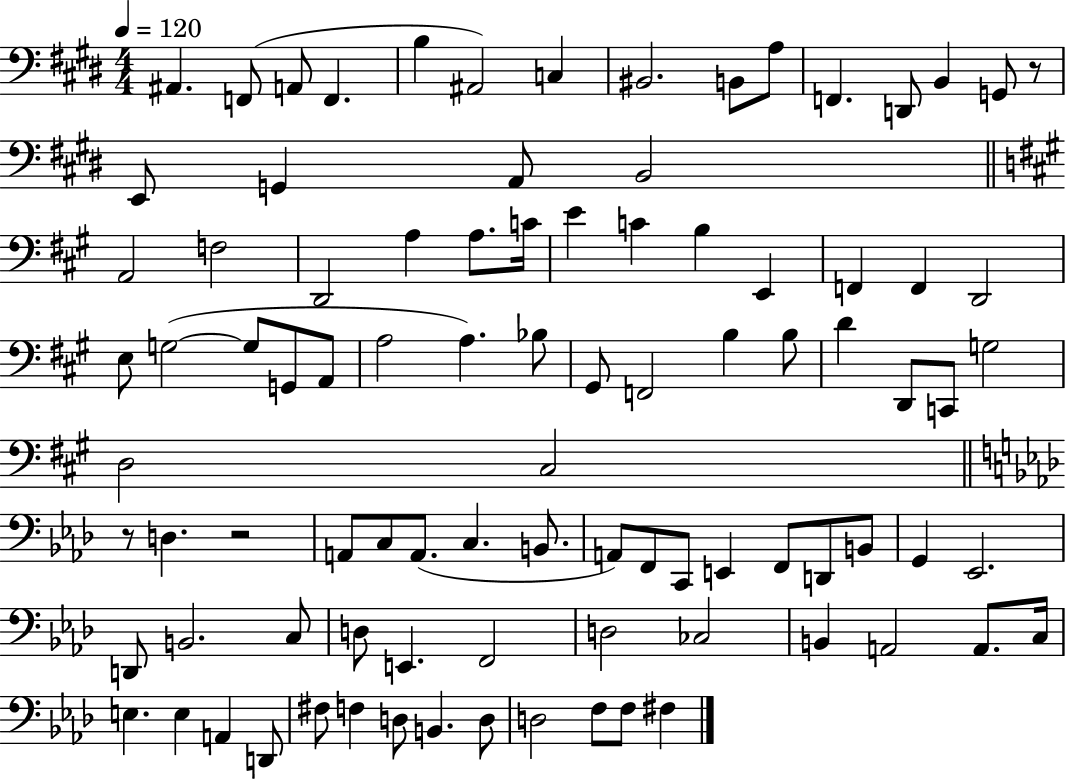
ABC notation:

X:1
T:
M:4/4
L:1/8
Q:1/4=120
K:E clef=bass
^A,,3 (=F,, =A,, =F,,3 | B,2 ^A,,4) =C,2 | ^B,,6 =B,, A, | =F,,3 =D,, B,,2 =G,, z |
E,, =G,,2 A,, B,,4 ||
K:A clef=bass
A,,4 =F,4 | D,,4 A,2 A,3/2 =C/2 | E2 =C2 B,2 E,,2 | =F,,2 =F,,2 D,,4 |
E, (=G,4- =G, =G,, A,, | A,4 A,3) _B, | G,, =F,,4 B,2 B, | D2 D,, =C,, =G,4 |
D,4 C,4 ||
K:Fm clef=bass
z =D,3 z4 | =A,, C, (=A,,3/2 C,3 =B,,3/2 | =A,,) F,, C,, =E,,2 F,, =D,, =B,, | G,,2 E,,6 |
=D,, =B,,6 C, | =D, =E,,3 F,,4 | =D,4 _C,4 | =B,,2 =A,,4 =A,,3/2 C,/2 |
=E,3 =E,2 =A,,2 =D,, | ^F, =F,2 =D, =B,,3 =D, | =D,4 F, F, ^F,2 |]